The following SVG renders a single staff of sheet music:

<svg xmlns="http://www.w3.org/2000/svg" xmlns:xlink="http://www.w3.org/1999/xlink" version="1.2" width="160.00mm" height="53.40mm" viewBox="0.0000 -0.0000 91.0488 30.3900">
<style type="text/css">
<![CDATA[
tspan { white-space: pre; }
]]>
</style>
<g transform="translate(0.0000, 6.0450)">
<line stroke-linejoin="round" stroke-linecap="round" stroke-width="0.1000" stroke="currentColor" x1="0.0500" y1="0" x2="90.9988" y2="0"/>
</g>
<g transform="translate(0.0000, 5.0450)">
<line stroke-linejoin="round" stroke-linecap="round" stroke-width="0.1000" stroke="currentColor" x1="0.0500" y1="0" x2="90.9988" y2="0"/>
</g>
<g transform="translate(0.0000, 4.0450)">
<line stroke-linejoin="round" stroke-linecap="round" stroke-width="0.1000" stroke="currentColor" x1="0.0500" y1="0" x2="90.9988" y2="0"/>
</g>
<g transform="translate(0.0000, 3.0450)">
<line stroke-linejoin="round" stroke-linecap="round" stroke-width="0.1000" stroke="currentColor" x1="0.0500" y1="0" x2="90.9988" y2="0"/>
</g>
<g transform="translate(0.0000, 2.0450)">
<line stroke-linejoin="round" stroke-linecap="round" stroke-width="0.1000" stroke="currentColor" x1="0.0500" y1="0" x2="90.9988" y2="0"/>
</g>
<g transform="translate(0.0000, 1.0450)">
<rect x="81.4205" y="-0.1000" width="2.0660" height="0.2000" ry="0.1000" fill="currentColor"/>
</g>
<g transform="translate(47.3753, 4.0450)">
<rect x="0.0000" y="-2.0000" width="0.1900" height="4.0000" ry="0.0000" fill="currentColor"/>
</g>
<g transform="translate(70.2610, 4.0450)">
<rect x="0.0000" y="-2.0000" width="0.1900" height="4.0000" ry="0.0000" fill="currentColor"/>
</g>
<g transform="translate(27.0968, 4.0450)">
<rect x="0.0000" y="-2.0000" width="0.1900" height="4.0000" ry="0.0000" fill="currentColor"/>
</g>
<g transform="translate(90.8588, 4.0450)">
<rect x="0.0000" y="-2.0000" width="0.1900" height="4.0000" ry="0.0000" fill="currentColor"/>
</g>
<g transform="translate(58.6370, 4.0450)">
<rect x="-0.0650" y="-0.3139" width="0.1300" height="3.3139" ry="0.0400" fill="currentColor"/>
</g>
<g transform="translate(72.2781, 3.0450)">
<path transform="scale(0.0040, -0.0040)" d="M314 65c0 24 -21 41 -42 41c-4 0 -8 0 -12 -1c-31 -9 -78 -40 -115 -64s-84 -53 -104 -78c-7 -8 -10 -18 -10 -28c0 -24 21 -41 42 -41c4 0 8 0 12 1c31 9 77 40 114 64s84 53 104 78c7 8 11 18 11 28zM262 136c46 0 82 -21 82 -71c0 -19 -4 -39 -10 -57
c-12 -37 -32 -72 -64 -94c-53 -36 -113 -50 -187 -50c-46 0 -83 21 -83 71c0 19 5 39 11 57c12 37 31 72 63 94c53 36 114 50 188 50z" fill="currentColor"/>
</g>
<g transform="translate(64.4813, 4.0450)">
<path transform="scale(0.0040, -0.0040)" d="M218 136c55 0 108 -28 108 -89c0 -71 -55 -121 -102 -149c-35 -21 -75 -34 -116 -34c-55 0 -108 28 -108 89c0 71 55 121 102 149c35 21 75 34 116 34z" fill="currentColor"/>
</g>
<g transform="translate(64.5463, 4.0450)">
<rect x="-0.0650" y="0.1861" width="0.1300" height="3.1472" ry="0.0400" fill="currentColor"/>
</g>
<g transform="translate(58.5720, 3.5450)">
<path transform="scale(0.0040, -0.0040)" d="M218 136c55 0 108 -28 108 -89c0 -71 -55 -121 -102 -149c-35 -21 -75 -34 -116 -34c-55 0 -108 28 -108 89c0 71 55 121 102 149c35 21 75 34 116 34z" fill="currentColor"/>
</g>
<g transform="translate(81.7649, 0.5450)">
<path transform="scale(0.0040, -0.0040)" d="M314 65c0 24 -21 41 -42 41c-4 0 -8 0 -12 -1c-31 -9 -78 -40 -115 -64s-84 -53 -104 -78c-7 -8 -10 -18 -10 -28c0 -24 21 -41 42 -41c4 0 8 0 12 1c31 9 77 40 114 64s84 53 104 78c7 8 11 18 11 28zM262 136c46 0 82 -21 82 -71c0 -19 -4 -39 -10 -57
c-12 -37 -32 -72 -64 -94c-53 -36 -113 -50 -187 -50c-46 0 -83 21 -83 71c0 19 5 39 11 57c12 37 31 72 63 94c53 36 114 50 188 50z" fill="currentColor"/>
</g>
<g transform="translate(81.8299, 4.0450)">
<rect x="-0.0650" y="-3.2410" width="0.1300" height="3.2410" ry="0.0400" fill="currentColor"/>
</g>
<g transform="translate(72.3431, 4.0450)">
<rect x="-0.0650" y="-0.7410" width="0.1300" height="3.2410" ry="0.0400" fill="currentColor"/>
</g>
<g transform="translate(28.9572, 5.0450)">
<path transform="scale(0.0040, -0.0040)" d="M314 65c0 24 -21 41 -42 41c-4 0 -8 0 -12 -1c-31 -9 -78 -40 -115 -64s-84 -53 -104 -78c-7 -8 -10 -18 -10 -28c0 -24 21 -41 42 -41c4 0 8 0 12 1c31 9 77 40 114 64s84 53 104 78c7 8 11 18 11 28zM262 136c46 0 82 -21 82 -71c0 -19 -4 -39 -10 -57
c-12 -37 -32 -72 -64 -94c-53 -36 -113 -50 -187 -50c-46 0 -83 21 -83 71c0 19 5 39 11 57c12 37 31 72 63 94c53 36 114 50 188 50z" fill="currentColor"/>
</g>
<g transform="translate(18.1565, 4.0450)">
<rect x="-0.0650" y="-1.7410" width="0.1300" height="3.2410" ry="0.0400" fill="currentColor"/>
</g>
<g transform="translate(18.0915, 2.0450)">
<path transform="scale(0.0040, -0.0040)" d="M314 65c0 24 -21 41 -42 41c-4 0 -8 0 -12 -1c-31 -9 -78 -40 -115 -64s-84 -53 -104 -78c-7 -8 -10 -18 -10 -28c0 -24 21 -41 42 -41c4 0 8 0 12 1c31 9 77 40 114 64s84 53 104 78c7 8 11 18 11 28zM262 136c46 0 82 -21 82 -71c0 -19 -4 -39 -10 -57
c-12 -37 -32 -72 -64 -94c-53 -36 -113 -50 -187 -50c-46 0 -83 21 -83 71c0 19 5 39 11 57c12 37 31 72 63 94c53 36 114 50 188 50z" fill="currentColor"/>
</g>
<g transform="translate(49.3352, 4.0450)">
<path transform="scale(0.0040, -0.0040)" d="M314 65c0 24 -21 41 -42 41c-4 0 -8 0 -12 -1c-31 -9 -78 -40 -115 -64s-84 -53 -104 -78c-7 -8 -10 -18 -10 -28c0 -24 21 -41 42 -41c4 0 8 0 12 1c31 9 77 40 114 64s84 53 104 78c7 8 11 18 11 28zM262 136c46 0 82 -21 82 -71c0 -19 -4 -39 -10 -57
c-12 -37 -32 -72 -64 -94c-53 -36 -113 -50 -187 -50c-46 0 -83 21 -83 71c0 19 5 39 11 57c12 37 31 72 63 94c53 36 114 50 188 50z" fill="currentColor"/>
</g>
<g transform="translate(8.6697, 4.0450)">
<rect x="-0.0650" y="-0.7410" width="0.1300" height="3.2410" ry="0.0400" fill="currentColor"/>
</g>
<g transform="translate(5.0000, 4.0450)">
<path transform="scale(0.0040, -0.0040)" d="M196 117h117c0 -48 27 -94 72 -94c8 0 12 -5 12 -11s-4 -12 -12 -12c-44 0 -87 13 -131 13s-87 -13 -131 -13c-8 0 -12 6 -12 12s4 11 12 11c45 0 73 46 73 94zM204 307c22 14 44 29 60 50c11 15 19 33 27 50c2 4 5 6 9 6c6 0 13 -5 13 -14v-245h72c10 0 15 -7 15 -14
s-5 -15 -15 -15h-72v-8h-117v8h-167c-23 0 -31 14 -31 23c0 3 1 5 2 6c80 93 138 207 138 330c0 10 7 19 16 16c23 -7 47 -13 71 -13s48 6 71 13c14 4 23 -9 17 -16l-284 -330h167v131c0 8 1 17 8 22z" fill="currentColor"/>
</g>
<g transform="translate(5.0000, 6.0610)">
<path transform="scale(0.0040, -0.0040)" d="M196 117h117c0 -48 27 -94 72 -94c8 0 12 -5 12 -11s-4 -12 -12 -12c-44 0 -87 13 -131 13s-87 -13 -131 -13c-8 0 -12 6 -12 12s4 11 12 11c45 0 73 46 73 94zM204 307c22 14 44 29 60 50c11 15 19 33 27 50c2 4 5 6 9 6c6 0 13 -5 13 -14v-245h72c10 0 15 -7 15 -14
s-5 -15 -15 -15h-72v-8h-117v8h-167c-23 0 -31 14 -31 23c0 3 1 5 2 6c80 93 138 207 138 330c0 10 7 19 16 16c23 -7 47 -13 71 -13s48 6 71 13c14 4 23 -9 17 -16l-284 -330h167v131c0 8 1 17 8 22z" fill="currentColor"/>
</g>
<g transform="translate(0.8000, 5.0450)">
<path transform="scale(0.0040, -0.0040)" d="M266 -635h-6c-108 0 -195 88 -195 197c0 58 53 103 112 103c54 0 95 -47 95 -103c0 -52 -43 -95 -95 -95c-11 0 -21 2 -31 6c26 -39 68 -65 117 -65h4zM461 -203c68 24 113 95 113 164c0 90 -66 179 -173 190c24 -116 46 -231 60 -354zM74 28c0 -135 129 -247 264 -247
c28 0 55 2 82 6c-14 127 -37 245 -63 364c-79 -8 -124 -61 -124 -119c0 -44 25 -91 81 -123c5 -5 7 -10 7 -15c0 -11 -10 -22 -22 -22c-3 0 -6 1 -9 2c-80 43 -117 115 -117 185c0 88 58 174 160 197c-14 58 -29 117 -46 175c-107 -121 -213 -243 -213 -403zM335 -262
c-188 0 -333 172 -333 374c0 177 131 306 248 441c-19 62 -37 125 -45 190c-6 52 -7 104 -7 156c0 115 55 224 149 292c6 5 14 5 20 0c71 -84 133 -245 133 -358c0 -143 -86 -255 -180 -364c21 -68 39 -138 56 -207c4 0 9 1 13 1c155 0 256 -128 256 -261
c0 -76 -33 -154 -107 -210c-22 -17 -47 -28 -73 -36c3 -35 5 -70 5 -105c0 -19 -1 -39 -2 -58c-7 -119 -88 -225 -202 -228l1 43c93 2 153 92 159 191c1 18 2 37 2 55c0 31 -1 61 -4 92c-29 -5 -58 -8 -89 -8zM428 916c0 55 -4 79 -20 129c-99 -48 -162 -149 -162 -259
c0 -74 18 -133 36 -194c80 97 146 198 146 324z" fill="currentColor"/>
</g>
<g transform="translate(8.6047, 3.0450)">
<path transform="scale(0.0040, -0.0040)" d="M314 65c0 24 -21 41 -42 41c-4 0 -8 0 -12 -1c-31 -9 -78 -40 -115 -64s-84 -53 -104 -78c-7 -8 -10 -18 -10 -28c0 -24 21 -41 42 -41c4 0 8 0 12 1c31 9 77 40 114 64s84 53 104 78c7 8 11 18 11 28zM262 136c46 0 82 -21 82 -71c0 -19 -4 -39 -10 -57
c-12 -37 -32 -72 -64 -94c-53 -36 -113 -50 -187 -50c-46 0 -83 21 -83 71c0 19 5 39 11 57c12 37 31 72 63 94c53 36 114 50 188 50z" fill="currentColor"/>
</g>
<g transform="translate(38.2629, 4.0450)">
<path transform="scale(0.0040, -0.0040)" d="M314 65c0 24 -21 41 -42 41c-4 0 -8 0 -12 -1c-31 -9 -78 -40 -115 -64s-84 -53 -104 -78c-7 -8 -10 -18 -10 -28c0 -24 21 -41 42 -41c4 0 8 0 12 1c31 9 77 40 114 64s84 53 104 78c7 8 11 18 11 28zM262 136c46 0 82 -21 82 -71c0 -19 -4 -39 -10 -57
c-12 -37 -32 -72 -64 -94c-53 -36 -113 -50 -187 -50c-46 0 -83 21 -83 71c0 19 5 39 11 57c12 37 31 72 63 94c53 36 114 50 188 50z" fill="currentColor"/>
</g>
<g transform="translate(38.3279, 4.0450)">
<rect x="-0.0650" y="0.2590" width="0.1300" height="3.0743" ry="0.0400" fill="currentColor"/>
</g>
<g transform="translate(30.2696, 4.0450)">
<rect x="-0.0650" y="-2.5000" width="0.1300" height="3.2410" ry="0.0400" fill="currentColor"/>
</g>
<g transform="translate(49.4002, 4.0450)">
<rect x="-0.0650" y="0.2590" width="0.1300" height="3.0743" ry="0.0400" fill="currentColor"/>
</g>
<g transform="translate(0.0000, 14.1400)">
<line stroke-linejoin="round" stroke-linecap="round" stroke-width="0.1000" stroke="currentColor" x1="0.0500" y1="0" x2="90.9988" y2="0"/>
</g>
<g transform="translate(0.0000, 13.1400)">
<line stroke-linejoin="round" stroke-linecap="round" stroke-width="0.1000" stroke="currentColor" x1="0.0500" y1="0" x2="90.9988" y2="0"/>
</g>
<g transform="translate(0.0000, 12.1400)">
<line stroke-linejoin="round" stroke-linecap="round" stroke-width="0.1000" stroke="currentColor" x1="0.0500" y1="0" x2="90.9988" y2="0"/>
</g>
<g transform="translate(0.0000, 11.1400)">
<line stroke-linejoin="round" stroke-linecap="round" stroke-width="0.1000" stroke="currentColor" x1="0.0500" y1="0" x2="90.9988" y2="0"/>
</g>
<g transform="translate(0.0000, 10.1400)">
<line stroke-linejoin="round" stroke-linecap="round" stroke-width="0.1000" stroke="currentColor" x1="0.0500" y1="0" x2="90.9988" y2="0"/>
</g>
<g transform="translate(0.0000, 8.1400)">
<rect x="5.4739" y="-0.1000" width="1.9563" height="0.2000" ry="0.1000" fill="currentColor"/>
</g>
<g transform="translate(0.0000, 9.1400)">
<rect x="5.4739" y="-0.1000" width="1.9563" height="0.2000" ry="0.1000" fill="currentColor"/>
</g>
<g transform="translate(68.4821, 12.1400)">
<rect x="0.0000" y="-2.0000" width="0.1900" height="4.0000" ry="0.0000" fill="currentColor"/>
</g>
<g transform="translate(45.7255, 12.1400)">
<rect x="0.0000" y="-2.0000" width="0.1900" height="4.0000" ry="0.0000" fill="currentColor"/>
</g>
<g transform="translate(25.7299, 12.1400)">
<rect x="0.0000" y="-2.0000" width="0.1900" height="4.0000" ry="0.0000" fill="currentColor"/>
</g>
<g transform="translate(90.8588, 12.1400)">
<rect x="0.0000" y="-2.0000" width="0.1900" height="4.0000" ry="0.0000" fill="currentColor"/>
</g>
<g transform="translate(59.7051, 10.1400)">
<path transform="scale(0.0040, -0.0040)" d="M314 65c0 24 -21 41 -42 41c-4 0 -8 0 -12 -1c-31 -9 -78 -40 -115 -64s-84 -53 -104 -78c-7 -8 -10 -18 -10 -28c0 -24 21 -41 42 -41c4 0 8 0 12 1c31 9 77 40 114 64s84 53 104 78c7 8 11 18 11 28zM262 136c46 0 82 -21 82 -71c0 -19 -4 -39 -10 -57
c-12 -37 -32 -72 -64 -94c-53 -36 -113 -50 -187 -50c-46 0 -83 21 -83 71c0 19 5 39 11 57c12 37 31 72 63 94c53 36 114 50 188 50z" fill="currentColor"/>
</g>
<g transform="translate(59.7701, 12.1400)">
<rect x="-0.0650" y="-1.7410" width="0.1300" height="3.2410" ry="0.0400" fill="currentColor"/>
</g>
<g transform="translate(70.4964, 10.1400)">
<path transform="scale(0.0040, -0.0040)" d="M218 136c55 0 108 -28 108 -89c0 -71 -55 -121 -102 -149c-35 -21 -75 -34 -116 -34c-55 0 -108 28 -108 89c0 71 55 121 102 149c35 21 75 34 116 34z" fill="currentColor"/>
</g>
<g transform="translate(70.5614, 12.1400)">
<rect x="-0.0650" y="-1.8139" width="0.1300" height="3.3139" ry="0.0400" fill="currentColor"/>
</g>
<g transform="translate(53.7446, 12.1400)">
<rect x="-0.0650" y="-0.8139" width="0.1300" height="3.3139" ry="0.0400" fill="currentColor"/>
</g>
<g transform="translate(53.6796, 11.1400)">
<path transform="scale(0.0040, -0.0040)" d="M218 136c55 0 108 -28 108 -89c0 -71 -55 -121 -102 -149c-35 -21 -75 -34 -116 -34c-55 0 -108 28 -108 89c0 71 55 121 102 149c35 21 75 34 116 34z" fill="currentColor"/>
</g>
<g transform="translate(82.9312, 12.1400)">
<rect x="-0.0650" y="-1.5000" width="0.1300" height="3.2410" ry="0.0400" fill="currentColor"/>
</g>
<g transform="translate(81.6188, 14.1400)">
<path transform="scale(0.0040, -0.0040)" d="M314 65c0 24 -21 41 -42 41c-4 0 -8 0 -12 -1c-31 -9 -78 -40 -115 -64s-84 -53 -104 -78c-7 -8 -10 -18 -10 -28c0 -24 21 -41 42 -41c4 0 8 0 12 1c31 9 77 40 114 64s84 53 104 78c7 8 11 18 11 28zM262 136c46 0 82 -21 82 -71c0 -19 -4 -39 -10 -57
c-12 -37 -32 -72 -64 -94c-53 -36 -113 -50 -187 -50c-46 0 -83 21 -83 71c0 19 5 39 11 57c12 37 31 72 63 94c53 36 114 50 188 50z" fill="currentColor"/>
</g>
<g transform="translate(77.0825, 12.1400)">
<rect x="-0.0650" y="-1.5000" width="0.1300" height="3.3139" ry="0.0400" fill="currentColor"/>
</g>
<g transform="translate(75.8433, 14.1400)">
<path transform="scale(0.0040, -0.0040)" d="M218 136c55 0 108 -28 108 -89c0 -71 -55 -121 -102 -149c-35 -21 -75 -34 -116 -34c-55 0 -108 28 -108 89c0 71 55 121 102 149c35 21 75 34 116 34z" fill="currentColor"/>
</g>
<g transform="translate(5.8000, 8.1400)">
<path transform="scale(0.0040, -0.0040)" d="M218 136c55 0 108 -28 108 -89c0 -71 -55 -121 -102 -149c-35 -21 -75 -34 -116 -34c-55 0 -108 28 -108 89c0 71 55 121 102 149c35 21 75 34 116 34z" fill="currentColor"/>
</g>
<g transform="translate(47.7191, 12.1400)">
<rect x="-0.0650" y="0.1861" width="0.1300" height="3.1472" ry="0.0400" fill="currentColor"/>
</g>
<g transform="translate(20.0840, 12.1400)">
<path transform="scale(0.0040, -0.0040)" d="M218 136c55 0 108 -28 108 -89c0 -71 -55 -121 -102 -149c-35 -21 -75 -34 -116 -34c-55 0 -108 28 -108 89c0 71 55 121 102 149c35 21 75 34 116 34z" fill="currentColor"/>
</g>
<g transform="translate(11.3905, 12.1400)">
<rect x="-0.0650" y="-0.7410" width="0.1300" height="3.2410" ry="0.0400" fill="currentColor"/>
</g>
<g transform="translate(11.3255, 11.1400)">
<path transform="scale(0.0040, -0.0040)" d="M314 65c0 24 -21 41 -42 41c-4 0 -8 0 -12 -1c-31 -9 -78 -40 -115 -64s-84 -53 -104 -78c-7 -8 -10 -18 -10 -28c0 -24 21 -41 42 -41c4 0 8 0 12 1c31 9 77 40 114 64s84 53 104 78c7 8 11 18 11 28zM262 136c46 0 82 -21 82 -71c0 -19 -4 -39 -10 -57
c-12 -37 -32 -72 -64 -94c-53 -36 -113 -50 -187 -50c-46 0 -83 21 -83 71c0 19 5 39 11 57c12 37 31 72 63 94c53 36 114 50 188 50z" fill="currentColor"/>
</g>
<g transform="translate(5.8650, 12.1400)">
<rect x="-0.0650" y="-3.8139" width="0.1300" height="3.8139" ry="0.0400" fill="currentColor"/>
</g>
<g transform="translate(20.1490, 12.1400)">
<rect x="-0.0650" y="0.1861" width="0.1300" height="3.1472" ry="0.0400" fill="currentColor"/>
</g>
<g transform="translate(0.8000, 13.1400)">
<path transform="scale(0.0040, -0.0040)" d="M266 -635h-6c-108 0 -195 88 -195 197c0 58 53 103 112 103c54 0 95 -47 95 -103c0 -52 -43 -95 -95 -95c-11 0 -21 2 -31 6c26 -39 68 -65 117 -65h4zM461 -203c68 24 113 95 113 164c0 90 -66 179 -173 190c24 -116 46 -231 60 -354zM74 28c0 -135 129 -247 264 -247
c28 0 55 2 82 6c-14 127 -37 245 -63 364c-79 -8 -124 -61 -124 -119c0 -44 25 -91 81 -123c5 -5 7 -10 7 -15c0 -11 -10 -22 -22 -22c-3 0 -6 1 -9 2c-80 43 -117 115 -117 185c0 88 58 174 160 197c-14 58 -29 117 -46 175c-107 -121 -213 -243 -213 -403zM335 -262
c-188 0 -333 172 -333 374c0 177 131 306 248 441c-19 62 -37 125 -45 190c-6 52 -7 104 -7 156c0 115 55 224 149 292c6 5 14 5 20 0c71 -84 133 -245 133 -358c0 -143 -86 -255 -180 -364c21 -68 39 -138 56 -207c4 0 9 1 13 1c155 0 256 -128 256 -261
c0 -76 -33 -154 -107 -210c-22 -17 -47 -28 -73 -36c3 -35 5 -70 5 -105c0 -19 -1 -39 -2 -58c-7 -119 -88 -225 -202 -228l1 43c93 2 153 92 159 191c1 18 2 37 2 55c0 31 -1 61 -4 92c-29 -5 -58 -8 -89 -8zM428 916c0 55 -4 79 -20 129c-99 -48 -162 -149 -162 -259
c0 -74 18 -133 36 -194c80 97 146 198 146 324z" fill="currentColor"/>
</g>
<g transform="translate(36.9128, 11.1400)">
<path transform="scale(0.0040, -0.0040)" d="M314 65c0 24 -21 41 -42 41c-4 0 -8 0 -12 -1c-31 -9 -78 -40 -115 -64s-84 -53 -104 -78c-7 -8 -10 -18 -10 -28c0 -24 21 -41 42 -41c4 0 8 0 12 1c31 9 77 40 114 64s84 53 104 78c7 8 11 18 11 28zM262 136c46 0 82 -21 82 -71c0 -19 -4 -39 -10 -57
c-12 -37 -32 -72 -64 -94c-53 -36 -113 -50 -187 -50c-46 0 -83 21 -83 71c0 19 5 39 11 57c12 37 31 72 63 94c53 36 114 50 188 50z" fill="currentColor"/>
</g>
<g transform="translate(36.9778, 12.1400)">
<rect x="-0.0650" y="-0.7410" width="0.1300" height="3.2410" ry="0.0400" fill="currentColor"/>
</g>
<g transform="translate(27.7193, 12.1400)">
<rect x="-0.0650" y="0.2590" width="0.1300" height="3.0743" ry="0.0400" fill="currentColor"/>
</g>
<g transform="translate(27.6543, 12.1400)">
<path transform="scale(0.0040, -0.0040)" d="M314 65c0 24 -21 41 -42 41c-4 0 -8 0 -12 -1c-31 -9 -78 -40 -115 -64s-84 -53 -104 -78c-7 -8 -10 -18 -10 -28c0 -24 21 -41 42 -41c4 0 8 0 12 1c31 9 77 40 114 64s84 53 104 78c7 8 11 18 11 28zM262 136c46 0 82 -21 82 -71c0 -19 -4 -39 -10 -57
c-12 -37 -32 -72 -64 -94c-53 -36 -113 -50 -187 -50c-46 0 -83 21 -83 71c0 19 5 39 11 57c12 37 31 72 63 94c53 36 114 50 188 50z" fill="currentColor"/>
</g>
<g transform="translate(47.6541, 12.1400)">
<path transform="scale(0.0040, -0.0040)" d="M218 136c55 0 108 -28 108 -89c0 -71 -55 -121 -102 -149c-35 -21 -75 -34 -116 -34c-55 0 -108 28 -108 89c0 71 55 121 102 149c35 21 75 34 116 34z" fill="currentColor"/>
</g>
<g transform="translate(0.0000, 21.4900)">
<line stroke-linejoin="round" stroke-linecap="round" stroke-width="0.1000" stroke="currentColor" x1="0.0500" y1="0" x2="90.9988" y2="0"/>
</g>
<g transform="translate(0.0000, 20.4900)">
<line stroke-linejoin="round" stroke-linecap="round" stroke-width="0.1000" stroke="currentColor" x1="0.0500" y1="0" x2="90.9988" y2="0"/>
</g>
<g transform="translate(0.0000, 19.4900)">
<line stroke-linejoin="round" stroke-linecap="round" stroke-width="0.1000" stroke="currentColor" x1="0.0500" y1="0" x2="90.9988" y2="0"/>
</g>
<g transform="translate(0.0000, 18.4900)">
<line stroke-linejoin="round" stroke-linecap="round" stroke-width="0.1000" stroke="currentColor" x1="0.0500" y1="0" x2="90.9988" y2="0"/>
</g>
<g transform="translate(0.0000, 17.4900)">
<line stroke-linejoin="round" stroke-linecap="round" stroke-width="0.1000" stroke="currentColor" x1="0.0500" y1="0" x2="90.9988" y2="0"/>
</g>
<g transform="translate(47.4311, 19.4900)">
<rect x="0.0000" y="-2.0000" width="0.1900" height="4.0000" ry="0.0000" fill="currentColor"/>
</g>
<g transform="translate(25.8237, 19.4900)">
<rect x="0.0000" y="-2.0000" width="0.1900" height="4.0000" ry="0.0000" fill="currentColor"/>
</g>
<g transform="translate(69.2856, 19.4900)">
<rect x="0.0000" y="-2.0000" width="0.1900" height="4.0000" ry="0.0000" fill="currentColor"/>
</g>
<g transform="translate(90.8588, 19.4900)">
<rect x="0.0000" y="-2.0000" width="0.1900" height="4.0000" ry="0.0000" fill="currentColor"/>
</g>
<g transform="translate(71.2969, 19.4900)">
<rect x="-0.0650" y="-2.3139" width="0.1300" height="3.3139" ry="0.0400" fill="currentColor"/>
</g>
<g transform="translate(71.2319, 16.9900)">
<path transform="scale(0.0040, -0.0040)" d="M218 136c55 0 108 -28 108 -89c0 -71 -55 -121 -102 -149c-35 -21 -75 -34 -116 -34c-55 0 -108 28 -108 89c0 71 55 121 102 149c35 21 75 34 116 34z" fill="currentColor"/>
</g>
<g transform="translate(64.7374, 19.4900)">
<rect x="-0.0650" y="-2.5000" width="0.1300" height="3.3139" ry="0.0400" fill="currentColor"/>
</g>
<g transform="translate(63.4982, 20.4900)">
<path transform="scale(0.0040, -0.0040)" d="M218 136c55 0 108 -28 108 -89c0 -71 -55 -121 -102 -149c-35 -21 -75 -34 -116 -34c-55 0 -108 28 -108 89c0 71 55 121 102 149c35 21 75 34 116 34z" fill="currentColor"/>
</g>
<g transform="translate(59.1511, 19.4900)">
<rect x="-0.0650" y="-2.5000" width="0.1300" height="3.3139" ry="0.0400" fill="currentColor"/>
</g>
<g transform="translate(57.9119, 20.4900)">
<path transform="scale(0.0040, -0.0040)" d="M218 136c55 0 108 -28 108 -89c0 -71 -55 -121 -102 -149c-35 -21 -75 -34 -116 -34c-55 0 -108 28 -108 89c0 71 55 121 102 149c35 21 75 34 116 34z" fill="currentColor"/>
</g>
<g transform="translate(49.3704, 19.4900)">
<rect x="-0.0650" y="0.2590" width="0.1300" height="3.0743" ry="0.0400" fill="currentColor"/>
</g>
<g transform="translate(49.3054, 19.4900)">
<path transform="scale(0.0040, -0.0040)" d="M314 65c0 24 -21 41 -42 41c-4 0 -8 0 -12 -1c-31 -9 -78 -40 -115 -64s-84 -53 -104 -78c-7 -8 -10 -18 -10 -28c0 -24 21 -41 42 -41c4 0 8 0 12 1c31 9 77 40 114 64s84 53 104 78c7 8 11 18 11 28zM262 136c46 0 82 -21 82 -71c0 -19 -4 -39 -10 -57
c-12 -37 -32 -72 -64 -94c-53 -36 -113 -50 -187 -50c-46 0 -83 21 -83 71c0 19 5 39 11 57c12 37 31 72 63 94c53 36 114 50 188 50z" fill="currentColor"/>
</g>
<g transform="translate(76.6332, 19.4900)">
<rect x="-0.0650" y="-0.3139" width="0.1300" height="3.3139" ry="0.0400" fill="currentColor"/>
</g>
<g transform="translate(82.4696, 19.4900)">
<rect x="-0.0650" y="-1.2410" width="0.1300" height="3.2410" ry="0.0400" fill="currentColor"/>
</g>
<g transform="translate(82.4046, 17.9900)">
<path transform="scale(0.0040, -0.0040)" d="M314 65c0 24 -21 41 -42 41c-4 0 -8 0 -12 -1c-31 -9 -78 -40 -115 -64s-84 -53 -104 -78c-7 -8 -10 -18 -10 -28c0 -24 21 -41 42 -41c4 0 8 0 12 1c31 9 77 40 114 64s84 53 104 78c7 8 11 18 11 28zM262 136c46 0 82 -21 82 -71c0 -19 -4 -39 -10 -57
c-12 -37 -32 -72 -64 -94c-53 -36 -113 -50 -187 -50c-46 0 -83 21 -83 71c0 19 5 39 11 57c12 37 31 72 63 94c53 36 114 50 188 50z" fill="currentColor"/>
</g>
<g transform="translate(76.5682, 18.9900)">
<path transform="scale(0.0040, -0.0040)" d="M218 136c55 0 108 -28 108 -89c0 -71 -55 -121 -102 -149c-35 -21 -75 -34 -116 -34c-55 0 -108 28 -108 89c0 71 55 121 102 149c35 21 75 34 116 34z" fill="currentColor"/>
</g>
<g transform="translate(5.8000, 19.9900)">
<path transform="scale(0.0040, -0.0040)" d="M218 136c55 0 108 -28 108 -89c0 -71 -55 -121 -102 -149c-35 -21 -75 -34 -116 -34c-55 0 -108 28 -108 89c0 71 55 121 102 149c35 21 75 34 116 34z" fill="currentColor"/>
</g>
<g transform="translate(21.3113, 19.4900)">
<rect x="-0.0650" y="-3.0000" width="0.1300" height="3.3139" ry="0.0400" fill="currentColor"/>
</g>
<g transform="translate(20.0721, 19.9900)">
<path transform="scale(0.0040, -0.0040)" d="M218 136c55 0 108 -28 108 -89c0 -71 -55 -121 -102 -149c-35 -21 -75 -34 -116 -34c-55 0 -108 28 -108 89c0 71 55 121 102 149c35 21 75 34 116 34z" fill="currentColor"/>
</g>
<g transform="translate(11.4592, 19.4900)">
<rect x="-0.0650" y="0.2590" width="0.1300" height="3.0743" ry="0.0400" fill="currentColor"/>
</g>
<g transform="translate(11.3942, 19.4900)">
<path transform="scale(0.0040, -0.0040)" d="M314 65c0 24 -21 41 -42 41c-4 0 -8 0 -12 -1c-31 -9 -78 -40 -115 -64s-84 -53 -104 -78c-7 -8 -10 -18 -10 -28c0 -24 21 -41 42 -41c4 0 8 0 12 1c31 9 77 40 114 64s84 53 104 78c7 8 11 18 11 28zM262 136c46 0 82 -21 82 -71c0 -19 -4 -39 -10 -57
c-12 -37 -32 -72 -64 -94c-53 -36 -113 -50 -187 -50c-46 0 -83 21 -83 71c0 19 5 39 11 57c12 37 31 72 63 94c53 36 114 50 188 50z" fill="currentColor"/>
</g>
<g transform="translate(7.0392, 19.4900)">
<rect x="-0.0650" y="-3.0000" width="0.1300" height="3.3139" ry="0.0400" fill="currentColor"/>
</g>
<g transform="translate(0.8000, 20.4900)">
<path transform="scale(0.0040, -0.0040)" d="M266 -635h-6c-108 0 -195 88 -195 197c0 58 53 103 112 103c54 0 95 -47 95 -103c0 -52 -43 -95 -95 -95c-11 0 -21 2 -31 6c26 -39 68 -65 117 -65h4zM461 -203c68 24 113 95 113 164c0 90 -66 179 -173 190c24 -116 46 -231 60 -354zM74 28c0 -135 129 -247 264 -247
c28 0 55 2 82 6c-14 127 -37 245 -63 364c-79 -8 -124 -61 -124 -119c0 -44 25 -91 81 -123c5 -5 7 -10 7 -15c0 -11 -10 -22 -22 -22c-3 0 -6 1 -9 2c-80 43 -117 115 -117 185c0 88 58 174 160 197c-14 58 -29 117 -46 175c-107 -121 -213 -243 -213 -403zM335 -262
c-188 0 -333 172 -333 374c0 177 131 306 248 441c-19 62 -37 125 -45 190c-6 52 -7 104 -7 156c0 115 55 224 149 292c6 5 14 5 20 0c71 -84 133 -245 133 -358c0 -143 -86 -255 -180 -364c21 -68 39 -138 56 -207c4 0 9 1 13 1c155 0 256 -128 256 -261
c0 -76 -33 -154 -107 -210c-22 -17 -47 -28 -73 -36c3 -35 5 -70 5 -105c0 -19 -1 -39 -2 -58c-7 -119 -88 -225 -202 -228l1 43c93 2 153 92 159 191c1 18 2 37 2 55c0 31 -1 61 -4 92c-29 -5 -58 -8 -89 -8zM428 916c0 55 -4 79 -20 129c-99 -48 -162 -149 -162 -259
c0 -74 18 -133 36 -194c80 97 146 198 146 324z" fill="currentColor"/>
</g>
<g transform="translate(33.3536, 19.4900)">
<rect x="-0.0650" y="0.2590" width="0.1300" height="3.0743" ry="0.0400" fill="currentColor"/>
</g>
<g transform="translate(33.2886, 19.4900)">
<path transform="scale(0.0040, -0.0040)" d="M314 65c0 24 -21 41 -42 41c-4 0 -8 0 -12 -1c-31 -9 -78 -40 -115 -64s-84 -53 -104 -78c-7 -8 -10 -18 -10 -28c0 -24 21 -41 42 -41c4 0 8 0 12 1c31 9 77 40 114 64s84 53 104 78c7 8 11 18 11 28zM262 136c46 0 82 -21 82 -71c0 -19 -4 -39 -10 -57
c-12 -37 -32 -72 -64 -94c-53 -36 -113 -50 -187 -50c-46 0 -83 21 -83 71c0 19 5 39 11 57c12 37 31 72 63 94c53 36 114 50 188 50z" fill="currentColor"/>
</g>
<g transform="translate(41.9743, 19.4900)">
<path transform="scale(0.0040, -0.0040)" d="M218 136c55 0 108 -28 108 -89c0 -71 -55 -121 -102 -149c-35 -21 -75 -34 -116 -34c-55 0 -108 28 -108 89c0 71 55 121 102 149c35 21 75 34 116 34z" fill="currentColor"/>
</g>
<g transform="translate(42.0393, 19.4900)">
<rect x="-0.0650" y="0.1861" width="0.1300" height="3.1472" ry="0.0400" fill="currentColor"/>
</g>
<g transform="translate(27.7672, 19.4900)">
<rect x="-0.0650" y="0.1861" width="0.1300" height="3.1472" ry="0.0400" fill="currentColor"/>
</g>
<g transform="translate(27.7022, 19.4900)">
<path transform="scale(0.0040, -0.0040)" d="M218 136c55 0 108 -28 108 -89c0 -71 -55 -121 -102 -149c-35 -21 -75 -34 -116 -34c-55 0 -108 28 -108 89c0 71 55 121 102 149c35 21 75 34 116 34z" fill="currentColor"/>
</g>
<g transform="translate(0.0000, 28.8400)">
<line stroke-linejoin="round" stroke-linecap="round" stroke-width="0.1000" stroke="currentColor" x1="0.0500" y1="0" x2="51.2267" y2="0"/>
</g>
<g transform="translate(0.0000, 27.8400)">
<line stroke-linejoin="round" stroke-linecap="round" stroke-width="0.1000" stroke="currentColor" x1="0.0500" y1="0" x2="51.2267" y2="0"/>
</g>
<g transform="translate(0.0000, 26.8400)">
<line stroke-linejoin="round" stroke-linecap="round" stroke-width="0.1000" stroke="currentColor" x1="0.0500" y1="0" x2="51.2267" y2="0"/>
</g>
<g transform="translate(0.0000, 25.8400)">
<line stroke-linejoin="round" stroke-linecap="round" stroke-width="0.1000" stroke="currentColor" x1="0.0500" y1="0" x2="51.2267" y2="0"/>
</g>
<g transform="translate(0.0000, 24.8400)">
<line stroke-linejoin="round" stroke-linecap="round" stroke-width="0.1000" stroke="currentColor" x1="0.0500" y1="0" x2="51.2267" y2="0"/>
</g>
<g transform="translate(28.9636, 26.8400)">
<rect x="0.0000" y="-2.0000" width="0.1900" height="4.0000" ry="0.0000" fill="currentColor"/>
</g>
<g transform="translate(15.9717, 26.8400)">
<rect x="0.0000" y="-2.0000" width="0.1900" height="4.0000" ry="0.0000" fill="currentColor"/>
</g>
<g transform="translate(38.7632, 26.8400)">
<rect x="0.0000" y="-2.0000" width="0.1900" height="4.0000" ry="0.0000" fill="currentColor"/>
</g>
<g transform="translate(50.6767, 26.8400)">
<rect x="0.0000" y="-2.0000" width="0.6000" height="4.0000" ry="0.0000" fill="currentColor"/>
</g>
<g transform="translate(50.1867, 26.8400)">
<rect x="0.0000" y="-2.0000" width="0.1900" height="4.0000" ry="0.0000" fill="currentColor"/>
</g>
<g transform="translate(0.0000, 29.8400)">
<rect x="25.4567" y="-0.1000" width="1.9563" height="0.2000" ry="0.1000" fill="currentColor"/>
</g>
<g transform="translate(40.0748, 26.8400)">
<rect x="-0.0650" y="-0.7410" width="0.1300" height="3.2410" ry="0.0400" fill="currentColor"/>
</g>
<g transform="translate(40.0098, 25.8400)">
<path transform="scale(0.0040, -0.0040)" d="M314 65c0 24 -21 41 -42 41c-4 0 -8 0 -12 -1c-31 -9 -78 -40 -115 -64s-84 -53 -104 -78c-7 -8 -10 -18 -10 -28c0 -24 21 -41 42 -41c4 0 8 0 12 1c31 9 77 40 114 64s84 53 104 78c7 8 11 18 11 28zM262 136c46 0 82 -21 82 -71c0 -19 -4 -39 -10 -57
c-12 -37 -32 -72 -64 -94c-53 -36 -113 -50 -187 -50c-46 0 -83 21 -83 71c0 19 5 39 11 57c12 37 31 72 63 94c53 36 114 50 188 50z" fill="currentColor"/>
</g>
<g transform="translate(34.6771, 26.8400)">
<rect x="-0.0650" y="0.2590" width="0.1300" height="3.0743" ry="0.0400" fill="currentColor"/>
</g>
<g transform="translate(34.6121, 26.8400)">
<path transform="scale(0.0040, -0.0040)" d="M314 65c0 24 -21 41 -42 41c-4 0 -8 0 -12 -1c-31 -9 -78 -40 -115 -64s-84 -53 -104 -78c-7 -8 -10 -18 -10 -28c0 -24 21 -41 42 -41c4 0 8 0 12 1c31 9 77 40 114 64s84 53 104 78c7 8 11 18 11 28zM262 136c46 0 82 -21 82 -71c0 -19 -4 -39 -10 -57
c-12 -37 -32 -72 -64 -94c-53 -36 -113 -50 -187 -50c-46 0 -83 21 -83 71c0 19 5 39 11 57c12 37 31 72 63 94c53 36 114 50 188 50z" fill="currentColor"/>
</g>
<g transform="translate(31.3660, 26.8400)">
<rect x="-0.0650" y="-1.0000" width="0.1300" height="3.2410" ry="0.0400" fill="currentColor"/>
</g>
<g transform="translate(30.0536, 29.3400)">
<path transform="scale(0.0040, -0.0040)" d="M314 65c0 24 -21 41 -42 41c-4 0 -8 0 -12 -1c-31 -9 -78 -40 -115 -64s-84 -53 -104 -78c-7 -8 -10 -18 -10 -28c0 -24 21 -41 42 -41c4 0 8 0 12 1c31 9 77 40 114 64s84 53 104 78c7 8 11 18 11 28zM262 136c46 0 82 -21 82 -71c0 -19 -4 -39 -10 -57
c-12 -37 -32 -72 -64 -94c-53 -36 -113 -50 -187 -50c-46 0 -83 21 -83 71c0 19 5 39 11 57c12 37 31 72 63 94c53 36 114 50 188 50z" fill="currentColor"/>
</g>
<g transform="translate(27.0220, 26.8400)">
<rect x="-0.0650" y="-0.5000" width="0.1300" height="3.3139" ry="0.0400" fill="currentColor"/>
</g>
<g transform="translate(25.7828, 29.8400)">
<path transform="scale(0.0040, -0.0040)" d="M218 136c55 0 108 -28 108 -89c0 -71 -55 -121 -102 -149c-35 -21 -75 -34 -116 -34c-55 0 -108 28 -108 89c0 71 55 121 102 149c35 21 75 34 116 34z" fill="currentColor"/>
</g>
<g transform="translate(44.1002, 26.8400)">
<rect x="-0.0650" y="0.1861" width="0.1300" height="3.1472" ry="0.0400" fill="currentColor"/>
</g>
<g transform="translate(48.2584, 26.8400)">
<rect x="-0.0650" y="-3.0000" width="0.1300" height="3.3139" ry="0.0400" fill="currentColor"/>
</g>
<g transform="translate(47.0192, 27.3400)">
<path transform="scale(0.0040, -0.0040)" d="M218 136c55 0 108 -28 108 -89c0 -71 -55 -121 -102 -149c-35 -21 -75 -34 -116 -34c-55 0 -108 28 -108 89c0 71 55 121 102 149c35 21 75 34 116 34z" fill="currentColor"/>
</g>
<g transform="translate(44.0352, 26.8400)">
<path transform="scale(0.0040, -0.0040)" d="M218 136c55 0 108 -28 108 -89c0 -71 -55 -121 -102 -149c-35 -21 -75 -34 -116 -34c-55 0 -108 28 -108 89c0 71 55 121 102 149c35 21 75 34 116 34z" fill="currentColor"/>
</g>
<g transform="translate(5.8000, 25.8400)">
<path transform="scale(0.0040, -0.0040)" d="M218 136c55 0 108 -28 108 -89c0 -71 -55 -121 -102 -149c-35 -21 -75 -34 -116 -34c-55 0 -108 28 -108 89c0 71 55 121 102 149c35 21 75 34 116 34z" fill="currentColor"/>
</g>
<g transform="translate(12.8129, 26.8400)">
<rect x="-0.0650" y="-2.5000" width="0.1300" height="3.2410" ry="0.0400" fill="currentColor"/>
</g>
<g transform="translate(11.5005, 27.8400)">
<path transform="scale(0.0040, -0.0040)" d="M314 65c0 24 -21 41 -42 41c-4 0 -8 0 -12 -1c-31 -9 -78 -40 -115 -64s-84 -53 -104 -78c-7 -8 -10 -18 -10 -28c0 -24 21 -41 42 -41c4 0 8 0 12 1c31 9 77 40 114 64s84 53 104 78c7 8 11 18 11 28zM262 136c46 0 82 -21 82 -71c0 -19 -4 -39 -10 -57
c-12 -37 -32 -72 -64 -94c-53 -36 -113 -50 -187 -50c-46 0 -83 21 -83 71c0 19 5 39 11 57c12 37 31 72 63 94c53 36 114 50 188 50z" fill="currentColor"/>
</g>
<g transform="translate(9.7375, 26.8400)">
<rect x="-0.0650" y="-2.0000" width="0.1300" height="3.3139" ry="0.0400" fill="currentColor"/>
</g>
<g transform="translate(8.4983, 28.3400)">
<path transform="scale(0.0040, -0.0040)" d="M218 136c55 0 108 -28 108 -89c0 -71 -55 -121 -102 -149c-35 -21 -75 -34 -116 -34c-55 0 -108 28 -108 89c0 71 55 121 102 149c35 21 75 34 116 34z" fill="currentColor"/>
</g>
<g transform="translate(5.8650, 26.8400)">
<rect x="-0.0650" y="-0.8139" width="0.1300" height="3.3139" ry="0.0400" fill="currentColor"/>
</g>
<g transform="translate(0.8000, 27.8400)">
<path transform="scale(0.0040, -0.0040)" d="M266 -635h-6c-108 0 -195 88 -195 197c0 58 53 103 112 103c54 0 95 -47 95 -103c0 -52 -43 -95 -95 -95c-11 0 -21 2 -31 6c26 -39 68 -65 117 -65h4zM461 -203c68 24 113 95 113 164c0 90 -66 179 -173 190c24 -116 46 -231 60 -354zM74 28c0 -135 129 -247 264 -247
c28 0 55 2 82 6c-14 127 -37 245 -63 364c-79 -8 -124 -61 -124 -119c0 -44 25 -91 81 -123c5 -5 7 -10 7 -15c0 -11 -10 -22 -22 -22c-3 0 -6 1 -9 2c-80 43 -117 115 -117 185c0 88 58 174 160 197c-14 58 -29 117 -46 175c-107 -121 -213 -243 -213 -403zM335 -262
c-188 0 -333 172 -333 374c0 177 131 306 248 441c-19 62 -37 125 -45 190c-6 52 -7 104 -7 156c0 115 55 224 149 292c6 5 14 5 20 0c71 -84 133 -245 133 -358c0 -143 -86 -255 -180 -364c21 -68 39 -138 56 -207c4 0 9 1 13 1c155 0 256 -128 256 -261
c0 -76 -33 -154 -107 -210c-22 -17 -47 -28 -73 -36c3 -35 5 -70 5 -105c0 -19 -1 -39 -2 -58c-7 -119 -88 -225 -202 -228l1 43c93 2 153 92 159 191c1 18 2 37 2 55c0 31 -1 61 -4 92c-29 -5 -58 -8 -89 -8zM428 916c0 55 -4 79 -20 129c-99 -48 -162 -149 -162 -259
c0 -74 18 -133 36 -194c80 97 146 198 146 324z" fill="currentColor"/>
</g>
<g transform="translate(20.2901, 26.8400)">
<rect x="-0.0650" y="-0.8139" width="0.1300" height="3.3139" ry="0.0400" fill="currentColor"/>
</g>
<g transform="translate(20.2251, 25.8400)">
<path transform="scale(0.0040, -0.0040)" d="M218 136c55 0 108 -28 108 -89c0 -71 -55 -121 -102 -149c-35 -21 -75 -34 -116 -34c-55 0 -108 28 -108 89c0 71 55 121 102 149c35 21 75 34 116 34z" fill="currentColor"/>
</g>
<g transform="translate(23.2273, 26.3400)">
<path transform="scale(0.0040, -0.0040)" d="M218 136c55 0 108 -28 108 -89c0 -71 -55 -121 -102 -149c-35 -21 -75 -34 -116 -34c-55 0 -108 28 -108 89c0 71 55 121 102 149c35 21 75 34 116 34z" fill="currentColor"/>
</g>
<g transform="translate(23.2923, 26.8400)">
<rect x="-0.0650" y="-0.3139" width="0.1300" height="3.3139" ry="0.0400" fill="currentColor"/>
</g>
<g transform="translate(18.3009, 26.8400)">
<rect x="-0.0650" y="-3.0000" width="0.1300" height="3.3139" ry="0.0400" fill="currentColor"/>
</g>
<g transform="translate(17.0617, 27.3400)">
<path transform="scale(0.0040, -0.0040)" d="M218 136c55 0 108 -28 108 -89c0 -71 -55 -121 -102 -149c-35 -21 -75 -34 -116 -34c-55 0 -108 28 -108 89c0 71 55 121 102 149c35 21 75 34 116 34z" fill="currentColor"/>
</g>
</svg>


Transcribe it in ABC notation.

X:1
T:
M:4/4
L:1/8
K:C
d4 f4 | G4 B4 | B4 c2 B2 | d4 b4 |
c'2 d4 B2 | B4 d4 | B2 d2 f4 | f2 E2 E4 |
A2 B4 A2 | B2 B4 B2 | B4 G2 G2 | g2 c2 e4 |
d2 F2 G4 | A2 d2 c2 C2 | D4 B4 | d4 B2 A2 |]